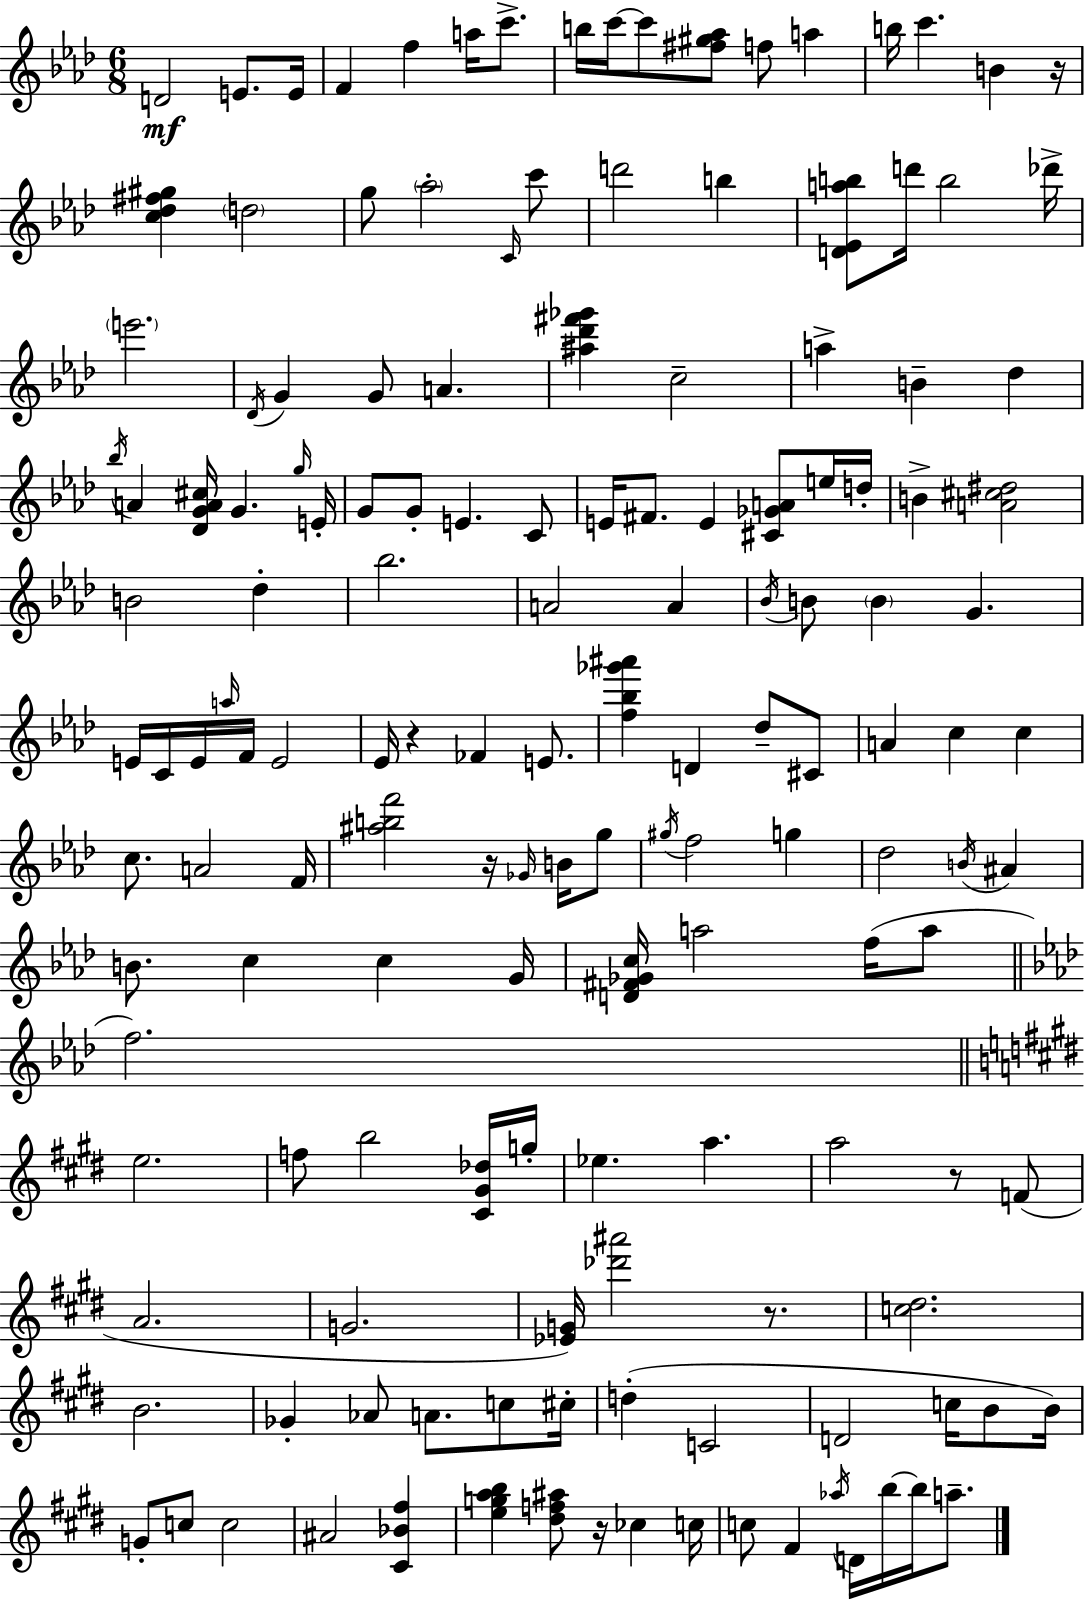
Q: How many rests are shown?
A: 6